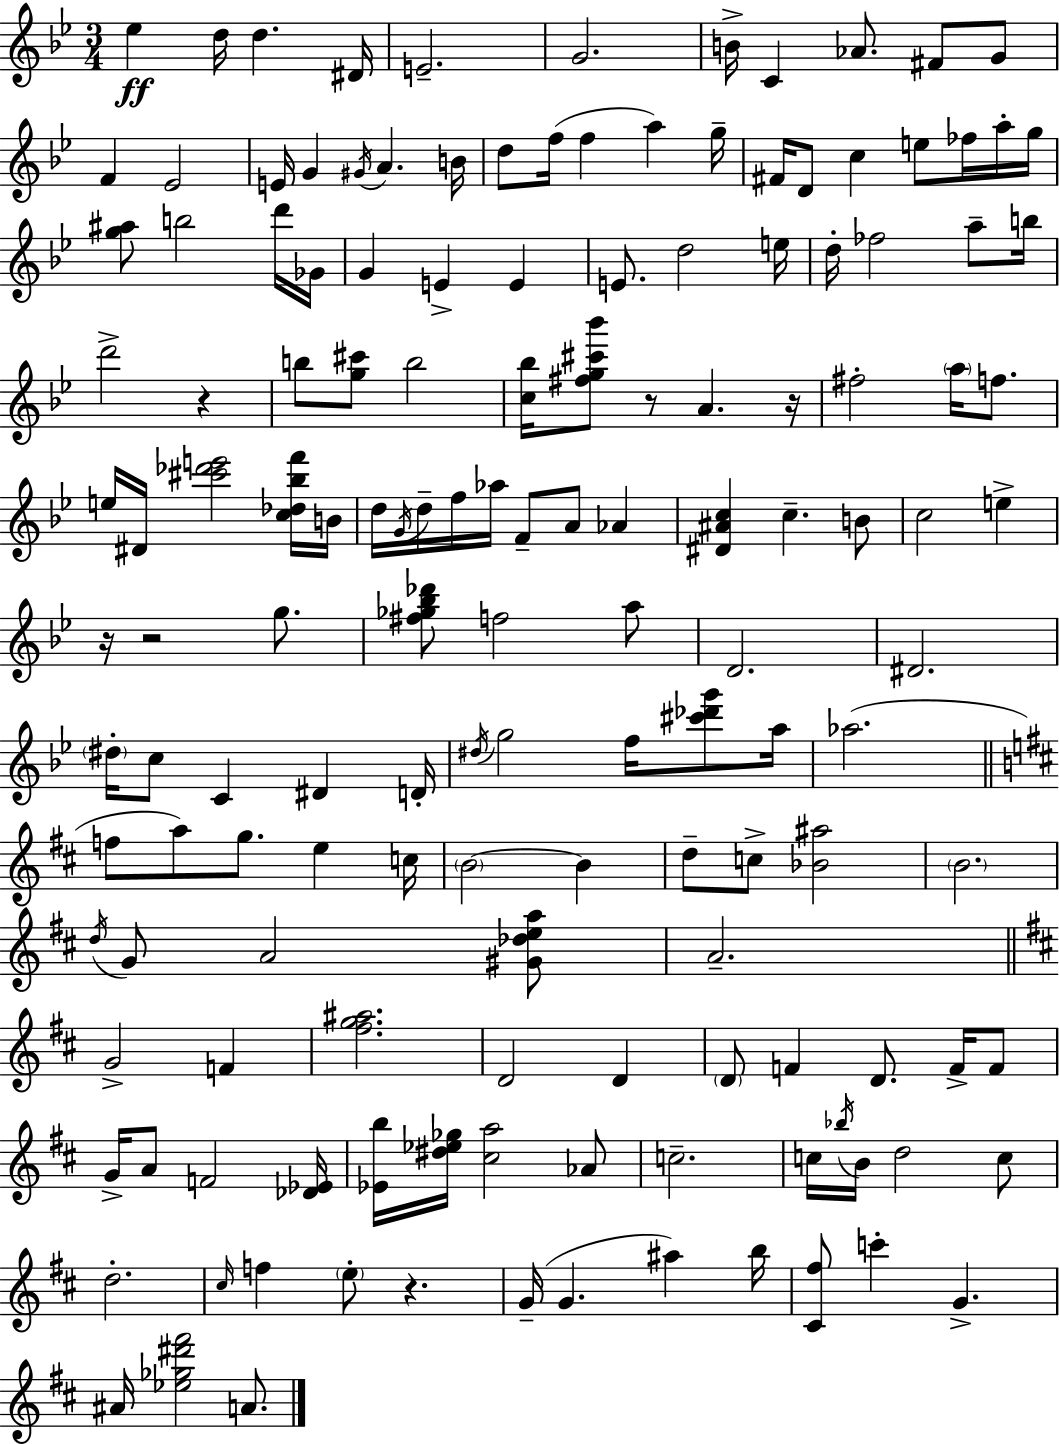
X:1
T:
M:3/4
L:1/8
K:Gm
!ff!e2 d/2 d3 ^D/2 | !tenuto!=E6 | G6 | !accent!=B/2 C2 _A3/2 ^F G |
F2 E4 | =E/2 G2 {/^G/2} A3 =B/2 | d (f/2 f2 a2) !tenuto!g/2 | ^F/2 D c2 =e _f/2 .a/2 g/2 |
[g^a] =b4 d'/2 _G/2 | G2 !accent!=E2 =E2 | =E3/2 d4 =e/2 | .d/2 _f4 !tenuto!a =b/2 |
!accent!d'4 z2 | =b [g^c'] =b4 | [cb]/2 [^fg^c'b'] z A3 z/2 | .^f4 a/2 =f3/2 |
=e/2 ^D/2 [^c'_d'=e']4 [=c_dbf']/2 =B/2 | d/2 {/G/2} !tenuto!d/2 f/2 _a/2 !tenuto!F =A _A2 | [^D^Ac]2 !tenuto!c3 =B | c4 !accent!=e2 |
z/2 z4 g3/2 | [^f_gb_d'] =f4 a | D6 | ^D6 |
.^d/2 c C2 ^D2 .=D/2 | {/^d/2} g4 f/2 [^c'_d'g'] a/2 | (_a6 ||
K:Bm
=f a) g3/2 e2 =c/2 | B4- B2 | !tenuto!d !accent!=c [_B^a]4 | B6 |
{/d/2} G A4 [^G_dea] | !tenuto!A6 ||
K:D
!accent!G4 =F2 | [fg^a]6 | D4 D2 | D =F2 D3/2 !accent!=F/2 =F |
!accent!G/2 A =F4 [_D_E]/2 | [_Eb]/2 [^d_e_g]/2 [ca]4 _A | !tenuto!=c6 | =c/2 {/_b/2} =B/2 d4 =c |
.d6 | {c/2} =f2 .e z3 | (!tenuto!G/2 G3 ^a2) b/2 | [Cf] .=c'2 !accent!G3 |
^A/2 [_e_g^d'f']4 =A3/2 |]